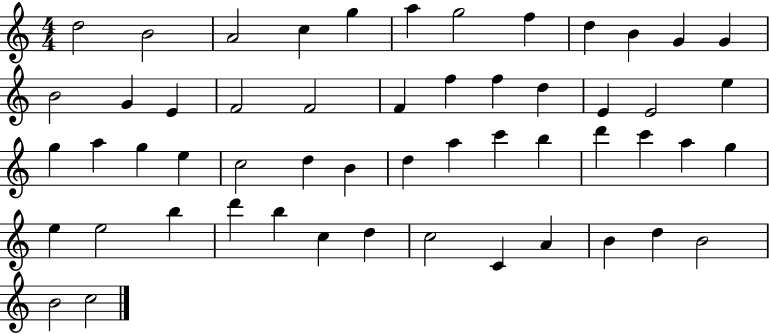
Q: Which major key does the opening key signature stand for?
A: C major